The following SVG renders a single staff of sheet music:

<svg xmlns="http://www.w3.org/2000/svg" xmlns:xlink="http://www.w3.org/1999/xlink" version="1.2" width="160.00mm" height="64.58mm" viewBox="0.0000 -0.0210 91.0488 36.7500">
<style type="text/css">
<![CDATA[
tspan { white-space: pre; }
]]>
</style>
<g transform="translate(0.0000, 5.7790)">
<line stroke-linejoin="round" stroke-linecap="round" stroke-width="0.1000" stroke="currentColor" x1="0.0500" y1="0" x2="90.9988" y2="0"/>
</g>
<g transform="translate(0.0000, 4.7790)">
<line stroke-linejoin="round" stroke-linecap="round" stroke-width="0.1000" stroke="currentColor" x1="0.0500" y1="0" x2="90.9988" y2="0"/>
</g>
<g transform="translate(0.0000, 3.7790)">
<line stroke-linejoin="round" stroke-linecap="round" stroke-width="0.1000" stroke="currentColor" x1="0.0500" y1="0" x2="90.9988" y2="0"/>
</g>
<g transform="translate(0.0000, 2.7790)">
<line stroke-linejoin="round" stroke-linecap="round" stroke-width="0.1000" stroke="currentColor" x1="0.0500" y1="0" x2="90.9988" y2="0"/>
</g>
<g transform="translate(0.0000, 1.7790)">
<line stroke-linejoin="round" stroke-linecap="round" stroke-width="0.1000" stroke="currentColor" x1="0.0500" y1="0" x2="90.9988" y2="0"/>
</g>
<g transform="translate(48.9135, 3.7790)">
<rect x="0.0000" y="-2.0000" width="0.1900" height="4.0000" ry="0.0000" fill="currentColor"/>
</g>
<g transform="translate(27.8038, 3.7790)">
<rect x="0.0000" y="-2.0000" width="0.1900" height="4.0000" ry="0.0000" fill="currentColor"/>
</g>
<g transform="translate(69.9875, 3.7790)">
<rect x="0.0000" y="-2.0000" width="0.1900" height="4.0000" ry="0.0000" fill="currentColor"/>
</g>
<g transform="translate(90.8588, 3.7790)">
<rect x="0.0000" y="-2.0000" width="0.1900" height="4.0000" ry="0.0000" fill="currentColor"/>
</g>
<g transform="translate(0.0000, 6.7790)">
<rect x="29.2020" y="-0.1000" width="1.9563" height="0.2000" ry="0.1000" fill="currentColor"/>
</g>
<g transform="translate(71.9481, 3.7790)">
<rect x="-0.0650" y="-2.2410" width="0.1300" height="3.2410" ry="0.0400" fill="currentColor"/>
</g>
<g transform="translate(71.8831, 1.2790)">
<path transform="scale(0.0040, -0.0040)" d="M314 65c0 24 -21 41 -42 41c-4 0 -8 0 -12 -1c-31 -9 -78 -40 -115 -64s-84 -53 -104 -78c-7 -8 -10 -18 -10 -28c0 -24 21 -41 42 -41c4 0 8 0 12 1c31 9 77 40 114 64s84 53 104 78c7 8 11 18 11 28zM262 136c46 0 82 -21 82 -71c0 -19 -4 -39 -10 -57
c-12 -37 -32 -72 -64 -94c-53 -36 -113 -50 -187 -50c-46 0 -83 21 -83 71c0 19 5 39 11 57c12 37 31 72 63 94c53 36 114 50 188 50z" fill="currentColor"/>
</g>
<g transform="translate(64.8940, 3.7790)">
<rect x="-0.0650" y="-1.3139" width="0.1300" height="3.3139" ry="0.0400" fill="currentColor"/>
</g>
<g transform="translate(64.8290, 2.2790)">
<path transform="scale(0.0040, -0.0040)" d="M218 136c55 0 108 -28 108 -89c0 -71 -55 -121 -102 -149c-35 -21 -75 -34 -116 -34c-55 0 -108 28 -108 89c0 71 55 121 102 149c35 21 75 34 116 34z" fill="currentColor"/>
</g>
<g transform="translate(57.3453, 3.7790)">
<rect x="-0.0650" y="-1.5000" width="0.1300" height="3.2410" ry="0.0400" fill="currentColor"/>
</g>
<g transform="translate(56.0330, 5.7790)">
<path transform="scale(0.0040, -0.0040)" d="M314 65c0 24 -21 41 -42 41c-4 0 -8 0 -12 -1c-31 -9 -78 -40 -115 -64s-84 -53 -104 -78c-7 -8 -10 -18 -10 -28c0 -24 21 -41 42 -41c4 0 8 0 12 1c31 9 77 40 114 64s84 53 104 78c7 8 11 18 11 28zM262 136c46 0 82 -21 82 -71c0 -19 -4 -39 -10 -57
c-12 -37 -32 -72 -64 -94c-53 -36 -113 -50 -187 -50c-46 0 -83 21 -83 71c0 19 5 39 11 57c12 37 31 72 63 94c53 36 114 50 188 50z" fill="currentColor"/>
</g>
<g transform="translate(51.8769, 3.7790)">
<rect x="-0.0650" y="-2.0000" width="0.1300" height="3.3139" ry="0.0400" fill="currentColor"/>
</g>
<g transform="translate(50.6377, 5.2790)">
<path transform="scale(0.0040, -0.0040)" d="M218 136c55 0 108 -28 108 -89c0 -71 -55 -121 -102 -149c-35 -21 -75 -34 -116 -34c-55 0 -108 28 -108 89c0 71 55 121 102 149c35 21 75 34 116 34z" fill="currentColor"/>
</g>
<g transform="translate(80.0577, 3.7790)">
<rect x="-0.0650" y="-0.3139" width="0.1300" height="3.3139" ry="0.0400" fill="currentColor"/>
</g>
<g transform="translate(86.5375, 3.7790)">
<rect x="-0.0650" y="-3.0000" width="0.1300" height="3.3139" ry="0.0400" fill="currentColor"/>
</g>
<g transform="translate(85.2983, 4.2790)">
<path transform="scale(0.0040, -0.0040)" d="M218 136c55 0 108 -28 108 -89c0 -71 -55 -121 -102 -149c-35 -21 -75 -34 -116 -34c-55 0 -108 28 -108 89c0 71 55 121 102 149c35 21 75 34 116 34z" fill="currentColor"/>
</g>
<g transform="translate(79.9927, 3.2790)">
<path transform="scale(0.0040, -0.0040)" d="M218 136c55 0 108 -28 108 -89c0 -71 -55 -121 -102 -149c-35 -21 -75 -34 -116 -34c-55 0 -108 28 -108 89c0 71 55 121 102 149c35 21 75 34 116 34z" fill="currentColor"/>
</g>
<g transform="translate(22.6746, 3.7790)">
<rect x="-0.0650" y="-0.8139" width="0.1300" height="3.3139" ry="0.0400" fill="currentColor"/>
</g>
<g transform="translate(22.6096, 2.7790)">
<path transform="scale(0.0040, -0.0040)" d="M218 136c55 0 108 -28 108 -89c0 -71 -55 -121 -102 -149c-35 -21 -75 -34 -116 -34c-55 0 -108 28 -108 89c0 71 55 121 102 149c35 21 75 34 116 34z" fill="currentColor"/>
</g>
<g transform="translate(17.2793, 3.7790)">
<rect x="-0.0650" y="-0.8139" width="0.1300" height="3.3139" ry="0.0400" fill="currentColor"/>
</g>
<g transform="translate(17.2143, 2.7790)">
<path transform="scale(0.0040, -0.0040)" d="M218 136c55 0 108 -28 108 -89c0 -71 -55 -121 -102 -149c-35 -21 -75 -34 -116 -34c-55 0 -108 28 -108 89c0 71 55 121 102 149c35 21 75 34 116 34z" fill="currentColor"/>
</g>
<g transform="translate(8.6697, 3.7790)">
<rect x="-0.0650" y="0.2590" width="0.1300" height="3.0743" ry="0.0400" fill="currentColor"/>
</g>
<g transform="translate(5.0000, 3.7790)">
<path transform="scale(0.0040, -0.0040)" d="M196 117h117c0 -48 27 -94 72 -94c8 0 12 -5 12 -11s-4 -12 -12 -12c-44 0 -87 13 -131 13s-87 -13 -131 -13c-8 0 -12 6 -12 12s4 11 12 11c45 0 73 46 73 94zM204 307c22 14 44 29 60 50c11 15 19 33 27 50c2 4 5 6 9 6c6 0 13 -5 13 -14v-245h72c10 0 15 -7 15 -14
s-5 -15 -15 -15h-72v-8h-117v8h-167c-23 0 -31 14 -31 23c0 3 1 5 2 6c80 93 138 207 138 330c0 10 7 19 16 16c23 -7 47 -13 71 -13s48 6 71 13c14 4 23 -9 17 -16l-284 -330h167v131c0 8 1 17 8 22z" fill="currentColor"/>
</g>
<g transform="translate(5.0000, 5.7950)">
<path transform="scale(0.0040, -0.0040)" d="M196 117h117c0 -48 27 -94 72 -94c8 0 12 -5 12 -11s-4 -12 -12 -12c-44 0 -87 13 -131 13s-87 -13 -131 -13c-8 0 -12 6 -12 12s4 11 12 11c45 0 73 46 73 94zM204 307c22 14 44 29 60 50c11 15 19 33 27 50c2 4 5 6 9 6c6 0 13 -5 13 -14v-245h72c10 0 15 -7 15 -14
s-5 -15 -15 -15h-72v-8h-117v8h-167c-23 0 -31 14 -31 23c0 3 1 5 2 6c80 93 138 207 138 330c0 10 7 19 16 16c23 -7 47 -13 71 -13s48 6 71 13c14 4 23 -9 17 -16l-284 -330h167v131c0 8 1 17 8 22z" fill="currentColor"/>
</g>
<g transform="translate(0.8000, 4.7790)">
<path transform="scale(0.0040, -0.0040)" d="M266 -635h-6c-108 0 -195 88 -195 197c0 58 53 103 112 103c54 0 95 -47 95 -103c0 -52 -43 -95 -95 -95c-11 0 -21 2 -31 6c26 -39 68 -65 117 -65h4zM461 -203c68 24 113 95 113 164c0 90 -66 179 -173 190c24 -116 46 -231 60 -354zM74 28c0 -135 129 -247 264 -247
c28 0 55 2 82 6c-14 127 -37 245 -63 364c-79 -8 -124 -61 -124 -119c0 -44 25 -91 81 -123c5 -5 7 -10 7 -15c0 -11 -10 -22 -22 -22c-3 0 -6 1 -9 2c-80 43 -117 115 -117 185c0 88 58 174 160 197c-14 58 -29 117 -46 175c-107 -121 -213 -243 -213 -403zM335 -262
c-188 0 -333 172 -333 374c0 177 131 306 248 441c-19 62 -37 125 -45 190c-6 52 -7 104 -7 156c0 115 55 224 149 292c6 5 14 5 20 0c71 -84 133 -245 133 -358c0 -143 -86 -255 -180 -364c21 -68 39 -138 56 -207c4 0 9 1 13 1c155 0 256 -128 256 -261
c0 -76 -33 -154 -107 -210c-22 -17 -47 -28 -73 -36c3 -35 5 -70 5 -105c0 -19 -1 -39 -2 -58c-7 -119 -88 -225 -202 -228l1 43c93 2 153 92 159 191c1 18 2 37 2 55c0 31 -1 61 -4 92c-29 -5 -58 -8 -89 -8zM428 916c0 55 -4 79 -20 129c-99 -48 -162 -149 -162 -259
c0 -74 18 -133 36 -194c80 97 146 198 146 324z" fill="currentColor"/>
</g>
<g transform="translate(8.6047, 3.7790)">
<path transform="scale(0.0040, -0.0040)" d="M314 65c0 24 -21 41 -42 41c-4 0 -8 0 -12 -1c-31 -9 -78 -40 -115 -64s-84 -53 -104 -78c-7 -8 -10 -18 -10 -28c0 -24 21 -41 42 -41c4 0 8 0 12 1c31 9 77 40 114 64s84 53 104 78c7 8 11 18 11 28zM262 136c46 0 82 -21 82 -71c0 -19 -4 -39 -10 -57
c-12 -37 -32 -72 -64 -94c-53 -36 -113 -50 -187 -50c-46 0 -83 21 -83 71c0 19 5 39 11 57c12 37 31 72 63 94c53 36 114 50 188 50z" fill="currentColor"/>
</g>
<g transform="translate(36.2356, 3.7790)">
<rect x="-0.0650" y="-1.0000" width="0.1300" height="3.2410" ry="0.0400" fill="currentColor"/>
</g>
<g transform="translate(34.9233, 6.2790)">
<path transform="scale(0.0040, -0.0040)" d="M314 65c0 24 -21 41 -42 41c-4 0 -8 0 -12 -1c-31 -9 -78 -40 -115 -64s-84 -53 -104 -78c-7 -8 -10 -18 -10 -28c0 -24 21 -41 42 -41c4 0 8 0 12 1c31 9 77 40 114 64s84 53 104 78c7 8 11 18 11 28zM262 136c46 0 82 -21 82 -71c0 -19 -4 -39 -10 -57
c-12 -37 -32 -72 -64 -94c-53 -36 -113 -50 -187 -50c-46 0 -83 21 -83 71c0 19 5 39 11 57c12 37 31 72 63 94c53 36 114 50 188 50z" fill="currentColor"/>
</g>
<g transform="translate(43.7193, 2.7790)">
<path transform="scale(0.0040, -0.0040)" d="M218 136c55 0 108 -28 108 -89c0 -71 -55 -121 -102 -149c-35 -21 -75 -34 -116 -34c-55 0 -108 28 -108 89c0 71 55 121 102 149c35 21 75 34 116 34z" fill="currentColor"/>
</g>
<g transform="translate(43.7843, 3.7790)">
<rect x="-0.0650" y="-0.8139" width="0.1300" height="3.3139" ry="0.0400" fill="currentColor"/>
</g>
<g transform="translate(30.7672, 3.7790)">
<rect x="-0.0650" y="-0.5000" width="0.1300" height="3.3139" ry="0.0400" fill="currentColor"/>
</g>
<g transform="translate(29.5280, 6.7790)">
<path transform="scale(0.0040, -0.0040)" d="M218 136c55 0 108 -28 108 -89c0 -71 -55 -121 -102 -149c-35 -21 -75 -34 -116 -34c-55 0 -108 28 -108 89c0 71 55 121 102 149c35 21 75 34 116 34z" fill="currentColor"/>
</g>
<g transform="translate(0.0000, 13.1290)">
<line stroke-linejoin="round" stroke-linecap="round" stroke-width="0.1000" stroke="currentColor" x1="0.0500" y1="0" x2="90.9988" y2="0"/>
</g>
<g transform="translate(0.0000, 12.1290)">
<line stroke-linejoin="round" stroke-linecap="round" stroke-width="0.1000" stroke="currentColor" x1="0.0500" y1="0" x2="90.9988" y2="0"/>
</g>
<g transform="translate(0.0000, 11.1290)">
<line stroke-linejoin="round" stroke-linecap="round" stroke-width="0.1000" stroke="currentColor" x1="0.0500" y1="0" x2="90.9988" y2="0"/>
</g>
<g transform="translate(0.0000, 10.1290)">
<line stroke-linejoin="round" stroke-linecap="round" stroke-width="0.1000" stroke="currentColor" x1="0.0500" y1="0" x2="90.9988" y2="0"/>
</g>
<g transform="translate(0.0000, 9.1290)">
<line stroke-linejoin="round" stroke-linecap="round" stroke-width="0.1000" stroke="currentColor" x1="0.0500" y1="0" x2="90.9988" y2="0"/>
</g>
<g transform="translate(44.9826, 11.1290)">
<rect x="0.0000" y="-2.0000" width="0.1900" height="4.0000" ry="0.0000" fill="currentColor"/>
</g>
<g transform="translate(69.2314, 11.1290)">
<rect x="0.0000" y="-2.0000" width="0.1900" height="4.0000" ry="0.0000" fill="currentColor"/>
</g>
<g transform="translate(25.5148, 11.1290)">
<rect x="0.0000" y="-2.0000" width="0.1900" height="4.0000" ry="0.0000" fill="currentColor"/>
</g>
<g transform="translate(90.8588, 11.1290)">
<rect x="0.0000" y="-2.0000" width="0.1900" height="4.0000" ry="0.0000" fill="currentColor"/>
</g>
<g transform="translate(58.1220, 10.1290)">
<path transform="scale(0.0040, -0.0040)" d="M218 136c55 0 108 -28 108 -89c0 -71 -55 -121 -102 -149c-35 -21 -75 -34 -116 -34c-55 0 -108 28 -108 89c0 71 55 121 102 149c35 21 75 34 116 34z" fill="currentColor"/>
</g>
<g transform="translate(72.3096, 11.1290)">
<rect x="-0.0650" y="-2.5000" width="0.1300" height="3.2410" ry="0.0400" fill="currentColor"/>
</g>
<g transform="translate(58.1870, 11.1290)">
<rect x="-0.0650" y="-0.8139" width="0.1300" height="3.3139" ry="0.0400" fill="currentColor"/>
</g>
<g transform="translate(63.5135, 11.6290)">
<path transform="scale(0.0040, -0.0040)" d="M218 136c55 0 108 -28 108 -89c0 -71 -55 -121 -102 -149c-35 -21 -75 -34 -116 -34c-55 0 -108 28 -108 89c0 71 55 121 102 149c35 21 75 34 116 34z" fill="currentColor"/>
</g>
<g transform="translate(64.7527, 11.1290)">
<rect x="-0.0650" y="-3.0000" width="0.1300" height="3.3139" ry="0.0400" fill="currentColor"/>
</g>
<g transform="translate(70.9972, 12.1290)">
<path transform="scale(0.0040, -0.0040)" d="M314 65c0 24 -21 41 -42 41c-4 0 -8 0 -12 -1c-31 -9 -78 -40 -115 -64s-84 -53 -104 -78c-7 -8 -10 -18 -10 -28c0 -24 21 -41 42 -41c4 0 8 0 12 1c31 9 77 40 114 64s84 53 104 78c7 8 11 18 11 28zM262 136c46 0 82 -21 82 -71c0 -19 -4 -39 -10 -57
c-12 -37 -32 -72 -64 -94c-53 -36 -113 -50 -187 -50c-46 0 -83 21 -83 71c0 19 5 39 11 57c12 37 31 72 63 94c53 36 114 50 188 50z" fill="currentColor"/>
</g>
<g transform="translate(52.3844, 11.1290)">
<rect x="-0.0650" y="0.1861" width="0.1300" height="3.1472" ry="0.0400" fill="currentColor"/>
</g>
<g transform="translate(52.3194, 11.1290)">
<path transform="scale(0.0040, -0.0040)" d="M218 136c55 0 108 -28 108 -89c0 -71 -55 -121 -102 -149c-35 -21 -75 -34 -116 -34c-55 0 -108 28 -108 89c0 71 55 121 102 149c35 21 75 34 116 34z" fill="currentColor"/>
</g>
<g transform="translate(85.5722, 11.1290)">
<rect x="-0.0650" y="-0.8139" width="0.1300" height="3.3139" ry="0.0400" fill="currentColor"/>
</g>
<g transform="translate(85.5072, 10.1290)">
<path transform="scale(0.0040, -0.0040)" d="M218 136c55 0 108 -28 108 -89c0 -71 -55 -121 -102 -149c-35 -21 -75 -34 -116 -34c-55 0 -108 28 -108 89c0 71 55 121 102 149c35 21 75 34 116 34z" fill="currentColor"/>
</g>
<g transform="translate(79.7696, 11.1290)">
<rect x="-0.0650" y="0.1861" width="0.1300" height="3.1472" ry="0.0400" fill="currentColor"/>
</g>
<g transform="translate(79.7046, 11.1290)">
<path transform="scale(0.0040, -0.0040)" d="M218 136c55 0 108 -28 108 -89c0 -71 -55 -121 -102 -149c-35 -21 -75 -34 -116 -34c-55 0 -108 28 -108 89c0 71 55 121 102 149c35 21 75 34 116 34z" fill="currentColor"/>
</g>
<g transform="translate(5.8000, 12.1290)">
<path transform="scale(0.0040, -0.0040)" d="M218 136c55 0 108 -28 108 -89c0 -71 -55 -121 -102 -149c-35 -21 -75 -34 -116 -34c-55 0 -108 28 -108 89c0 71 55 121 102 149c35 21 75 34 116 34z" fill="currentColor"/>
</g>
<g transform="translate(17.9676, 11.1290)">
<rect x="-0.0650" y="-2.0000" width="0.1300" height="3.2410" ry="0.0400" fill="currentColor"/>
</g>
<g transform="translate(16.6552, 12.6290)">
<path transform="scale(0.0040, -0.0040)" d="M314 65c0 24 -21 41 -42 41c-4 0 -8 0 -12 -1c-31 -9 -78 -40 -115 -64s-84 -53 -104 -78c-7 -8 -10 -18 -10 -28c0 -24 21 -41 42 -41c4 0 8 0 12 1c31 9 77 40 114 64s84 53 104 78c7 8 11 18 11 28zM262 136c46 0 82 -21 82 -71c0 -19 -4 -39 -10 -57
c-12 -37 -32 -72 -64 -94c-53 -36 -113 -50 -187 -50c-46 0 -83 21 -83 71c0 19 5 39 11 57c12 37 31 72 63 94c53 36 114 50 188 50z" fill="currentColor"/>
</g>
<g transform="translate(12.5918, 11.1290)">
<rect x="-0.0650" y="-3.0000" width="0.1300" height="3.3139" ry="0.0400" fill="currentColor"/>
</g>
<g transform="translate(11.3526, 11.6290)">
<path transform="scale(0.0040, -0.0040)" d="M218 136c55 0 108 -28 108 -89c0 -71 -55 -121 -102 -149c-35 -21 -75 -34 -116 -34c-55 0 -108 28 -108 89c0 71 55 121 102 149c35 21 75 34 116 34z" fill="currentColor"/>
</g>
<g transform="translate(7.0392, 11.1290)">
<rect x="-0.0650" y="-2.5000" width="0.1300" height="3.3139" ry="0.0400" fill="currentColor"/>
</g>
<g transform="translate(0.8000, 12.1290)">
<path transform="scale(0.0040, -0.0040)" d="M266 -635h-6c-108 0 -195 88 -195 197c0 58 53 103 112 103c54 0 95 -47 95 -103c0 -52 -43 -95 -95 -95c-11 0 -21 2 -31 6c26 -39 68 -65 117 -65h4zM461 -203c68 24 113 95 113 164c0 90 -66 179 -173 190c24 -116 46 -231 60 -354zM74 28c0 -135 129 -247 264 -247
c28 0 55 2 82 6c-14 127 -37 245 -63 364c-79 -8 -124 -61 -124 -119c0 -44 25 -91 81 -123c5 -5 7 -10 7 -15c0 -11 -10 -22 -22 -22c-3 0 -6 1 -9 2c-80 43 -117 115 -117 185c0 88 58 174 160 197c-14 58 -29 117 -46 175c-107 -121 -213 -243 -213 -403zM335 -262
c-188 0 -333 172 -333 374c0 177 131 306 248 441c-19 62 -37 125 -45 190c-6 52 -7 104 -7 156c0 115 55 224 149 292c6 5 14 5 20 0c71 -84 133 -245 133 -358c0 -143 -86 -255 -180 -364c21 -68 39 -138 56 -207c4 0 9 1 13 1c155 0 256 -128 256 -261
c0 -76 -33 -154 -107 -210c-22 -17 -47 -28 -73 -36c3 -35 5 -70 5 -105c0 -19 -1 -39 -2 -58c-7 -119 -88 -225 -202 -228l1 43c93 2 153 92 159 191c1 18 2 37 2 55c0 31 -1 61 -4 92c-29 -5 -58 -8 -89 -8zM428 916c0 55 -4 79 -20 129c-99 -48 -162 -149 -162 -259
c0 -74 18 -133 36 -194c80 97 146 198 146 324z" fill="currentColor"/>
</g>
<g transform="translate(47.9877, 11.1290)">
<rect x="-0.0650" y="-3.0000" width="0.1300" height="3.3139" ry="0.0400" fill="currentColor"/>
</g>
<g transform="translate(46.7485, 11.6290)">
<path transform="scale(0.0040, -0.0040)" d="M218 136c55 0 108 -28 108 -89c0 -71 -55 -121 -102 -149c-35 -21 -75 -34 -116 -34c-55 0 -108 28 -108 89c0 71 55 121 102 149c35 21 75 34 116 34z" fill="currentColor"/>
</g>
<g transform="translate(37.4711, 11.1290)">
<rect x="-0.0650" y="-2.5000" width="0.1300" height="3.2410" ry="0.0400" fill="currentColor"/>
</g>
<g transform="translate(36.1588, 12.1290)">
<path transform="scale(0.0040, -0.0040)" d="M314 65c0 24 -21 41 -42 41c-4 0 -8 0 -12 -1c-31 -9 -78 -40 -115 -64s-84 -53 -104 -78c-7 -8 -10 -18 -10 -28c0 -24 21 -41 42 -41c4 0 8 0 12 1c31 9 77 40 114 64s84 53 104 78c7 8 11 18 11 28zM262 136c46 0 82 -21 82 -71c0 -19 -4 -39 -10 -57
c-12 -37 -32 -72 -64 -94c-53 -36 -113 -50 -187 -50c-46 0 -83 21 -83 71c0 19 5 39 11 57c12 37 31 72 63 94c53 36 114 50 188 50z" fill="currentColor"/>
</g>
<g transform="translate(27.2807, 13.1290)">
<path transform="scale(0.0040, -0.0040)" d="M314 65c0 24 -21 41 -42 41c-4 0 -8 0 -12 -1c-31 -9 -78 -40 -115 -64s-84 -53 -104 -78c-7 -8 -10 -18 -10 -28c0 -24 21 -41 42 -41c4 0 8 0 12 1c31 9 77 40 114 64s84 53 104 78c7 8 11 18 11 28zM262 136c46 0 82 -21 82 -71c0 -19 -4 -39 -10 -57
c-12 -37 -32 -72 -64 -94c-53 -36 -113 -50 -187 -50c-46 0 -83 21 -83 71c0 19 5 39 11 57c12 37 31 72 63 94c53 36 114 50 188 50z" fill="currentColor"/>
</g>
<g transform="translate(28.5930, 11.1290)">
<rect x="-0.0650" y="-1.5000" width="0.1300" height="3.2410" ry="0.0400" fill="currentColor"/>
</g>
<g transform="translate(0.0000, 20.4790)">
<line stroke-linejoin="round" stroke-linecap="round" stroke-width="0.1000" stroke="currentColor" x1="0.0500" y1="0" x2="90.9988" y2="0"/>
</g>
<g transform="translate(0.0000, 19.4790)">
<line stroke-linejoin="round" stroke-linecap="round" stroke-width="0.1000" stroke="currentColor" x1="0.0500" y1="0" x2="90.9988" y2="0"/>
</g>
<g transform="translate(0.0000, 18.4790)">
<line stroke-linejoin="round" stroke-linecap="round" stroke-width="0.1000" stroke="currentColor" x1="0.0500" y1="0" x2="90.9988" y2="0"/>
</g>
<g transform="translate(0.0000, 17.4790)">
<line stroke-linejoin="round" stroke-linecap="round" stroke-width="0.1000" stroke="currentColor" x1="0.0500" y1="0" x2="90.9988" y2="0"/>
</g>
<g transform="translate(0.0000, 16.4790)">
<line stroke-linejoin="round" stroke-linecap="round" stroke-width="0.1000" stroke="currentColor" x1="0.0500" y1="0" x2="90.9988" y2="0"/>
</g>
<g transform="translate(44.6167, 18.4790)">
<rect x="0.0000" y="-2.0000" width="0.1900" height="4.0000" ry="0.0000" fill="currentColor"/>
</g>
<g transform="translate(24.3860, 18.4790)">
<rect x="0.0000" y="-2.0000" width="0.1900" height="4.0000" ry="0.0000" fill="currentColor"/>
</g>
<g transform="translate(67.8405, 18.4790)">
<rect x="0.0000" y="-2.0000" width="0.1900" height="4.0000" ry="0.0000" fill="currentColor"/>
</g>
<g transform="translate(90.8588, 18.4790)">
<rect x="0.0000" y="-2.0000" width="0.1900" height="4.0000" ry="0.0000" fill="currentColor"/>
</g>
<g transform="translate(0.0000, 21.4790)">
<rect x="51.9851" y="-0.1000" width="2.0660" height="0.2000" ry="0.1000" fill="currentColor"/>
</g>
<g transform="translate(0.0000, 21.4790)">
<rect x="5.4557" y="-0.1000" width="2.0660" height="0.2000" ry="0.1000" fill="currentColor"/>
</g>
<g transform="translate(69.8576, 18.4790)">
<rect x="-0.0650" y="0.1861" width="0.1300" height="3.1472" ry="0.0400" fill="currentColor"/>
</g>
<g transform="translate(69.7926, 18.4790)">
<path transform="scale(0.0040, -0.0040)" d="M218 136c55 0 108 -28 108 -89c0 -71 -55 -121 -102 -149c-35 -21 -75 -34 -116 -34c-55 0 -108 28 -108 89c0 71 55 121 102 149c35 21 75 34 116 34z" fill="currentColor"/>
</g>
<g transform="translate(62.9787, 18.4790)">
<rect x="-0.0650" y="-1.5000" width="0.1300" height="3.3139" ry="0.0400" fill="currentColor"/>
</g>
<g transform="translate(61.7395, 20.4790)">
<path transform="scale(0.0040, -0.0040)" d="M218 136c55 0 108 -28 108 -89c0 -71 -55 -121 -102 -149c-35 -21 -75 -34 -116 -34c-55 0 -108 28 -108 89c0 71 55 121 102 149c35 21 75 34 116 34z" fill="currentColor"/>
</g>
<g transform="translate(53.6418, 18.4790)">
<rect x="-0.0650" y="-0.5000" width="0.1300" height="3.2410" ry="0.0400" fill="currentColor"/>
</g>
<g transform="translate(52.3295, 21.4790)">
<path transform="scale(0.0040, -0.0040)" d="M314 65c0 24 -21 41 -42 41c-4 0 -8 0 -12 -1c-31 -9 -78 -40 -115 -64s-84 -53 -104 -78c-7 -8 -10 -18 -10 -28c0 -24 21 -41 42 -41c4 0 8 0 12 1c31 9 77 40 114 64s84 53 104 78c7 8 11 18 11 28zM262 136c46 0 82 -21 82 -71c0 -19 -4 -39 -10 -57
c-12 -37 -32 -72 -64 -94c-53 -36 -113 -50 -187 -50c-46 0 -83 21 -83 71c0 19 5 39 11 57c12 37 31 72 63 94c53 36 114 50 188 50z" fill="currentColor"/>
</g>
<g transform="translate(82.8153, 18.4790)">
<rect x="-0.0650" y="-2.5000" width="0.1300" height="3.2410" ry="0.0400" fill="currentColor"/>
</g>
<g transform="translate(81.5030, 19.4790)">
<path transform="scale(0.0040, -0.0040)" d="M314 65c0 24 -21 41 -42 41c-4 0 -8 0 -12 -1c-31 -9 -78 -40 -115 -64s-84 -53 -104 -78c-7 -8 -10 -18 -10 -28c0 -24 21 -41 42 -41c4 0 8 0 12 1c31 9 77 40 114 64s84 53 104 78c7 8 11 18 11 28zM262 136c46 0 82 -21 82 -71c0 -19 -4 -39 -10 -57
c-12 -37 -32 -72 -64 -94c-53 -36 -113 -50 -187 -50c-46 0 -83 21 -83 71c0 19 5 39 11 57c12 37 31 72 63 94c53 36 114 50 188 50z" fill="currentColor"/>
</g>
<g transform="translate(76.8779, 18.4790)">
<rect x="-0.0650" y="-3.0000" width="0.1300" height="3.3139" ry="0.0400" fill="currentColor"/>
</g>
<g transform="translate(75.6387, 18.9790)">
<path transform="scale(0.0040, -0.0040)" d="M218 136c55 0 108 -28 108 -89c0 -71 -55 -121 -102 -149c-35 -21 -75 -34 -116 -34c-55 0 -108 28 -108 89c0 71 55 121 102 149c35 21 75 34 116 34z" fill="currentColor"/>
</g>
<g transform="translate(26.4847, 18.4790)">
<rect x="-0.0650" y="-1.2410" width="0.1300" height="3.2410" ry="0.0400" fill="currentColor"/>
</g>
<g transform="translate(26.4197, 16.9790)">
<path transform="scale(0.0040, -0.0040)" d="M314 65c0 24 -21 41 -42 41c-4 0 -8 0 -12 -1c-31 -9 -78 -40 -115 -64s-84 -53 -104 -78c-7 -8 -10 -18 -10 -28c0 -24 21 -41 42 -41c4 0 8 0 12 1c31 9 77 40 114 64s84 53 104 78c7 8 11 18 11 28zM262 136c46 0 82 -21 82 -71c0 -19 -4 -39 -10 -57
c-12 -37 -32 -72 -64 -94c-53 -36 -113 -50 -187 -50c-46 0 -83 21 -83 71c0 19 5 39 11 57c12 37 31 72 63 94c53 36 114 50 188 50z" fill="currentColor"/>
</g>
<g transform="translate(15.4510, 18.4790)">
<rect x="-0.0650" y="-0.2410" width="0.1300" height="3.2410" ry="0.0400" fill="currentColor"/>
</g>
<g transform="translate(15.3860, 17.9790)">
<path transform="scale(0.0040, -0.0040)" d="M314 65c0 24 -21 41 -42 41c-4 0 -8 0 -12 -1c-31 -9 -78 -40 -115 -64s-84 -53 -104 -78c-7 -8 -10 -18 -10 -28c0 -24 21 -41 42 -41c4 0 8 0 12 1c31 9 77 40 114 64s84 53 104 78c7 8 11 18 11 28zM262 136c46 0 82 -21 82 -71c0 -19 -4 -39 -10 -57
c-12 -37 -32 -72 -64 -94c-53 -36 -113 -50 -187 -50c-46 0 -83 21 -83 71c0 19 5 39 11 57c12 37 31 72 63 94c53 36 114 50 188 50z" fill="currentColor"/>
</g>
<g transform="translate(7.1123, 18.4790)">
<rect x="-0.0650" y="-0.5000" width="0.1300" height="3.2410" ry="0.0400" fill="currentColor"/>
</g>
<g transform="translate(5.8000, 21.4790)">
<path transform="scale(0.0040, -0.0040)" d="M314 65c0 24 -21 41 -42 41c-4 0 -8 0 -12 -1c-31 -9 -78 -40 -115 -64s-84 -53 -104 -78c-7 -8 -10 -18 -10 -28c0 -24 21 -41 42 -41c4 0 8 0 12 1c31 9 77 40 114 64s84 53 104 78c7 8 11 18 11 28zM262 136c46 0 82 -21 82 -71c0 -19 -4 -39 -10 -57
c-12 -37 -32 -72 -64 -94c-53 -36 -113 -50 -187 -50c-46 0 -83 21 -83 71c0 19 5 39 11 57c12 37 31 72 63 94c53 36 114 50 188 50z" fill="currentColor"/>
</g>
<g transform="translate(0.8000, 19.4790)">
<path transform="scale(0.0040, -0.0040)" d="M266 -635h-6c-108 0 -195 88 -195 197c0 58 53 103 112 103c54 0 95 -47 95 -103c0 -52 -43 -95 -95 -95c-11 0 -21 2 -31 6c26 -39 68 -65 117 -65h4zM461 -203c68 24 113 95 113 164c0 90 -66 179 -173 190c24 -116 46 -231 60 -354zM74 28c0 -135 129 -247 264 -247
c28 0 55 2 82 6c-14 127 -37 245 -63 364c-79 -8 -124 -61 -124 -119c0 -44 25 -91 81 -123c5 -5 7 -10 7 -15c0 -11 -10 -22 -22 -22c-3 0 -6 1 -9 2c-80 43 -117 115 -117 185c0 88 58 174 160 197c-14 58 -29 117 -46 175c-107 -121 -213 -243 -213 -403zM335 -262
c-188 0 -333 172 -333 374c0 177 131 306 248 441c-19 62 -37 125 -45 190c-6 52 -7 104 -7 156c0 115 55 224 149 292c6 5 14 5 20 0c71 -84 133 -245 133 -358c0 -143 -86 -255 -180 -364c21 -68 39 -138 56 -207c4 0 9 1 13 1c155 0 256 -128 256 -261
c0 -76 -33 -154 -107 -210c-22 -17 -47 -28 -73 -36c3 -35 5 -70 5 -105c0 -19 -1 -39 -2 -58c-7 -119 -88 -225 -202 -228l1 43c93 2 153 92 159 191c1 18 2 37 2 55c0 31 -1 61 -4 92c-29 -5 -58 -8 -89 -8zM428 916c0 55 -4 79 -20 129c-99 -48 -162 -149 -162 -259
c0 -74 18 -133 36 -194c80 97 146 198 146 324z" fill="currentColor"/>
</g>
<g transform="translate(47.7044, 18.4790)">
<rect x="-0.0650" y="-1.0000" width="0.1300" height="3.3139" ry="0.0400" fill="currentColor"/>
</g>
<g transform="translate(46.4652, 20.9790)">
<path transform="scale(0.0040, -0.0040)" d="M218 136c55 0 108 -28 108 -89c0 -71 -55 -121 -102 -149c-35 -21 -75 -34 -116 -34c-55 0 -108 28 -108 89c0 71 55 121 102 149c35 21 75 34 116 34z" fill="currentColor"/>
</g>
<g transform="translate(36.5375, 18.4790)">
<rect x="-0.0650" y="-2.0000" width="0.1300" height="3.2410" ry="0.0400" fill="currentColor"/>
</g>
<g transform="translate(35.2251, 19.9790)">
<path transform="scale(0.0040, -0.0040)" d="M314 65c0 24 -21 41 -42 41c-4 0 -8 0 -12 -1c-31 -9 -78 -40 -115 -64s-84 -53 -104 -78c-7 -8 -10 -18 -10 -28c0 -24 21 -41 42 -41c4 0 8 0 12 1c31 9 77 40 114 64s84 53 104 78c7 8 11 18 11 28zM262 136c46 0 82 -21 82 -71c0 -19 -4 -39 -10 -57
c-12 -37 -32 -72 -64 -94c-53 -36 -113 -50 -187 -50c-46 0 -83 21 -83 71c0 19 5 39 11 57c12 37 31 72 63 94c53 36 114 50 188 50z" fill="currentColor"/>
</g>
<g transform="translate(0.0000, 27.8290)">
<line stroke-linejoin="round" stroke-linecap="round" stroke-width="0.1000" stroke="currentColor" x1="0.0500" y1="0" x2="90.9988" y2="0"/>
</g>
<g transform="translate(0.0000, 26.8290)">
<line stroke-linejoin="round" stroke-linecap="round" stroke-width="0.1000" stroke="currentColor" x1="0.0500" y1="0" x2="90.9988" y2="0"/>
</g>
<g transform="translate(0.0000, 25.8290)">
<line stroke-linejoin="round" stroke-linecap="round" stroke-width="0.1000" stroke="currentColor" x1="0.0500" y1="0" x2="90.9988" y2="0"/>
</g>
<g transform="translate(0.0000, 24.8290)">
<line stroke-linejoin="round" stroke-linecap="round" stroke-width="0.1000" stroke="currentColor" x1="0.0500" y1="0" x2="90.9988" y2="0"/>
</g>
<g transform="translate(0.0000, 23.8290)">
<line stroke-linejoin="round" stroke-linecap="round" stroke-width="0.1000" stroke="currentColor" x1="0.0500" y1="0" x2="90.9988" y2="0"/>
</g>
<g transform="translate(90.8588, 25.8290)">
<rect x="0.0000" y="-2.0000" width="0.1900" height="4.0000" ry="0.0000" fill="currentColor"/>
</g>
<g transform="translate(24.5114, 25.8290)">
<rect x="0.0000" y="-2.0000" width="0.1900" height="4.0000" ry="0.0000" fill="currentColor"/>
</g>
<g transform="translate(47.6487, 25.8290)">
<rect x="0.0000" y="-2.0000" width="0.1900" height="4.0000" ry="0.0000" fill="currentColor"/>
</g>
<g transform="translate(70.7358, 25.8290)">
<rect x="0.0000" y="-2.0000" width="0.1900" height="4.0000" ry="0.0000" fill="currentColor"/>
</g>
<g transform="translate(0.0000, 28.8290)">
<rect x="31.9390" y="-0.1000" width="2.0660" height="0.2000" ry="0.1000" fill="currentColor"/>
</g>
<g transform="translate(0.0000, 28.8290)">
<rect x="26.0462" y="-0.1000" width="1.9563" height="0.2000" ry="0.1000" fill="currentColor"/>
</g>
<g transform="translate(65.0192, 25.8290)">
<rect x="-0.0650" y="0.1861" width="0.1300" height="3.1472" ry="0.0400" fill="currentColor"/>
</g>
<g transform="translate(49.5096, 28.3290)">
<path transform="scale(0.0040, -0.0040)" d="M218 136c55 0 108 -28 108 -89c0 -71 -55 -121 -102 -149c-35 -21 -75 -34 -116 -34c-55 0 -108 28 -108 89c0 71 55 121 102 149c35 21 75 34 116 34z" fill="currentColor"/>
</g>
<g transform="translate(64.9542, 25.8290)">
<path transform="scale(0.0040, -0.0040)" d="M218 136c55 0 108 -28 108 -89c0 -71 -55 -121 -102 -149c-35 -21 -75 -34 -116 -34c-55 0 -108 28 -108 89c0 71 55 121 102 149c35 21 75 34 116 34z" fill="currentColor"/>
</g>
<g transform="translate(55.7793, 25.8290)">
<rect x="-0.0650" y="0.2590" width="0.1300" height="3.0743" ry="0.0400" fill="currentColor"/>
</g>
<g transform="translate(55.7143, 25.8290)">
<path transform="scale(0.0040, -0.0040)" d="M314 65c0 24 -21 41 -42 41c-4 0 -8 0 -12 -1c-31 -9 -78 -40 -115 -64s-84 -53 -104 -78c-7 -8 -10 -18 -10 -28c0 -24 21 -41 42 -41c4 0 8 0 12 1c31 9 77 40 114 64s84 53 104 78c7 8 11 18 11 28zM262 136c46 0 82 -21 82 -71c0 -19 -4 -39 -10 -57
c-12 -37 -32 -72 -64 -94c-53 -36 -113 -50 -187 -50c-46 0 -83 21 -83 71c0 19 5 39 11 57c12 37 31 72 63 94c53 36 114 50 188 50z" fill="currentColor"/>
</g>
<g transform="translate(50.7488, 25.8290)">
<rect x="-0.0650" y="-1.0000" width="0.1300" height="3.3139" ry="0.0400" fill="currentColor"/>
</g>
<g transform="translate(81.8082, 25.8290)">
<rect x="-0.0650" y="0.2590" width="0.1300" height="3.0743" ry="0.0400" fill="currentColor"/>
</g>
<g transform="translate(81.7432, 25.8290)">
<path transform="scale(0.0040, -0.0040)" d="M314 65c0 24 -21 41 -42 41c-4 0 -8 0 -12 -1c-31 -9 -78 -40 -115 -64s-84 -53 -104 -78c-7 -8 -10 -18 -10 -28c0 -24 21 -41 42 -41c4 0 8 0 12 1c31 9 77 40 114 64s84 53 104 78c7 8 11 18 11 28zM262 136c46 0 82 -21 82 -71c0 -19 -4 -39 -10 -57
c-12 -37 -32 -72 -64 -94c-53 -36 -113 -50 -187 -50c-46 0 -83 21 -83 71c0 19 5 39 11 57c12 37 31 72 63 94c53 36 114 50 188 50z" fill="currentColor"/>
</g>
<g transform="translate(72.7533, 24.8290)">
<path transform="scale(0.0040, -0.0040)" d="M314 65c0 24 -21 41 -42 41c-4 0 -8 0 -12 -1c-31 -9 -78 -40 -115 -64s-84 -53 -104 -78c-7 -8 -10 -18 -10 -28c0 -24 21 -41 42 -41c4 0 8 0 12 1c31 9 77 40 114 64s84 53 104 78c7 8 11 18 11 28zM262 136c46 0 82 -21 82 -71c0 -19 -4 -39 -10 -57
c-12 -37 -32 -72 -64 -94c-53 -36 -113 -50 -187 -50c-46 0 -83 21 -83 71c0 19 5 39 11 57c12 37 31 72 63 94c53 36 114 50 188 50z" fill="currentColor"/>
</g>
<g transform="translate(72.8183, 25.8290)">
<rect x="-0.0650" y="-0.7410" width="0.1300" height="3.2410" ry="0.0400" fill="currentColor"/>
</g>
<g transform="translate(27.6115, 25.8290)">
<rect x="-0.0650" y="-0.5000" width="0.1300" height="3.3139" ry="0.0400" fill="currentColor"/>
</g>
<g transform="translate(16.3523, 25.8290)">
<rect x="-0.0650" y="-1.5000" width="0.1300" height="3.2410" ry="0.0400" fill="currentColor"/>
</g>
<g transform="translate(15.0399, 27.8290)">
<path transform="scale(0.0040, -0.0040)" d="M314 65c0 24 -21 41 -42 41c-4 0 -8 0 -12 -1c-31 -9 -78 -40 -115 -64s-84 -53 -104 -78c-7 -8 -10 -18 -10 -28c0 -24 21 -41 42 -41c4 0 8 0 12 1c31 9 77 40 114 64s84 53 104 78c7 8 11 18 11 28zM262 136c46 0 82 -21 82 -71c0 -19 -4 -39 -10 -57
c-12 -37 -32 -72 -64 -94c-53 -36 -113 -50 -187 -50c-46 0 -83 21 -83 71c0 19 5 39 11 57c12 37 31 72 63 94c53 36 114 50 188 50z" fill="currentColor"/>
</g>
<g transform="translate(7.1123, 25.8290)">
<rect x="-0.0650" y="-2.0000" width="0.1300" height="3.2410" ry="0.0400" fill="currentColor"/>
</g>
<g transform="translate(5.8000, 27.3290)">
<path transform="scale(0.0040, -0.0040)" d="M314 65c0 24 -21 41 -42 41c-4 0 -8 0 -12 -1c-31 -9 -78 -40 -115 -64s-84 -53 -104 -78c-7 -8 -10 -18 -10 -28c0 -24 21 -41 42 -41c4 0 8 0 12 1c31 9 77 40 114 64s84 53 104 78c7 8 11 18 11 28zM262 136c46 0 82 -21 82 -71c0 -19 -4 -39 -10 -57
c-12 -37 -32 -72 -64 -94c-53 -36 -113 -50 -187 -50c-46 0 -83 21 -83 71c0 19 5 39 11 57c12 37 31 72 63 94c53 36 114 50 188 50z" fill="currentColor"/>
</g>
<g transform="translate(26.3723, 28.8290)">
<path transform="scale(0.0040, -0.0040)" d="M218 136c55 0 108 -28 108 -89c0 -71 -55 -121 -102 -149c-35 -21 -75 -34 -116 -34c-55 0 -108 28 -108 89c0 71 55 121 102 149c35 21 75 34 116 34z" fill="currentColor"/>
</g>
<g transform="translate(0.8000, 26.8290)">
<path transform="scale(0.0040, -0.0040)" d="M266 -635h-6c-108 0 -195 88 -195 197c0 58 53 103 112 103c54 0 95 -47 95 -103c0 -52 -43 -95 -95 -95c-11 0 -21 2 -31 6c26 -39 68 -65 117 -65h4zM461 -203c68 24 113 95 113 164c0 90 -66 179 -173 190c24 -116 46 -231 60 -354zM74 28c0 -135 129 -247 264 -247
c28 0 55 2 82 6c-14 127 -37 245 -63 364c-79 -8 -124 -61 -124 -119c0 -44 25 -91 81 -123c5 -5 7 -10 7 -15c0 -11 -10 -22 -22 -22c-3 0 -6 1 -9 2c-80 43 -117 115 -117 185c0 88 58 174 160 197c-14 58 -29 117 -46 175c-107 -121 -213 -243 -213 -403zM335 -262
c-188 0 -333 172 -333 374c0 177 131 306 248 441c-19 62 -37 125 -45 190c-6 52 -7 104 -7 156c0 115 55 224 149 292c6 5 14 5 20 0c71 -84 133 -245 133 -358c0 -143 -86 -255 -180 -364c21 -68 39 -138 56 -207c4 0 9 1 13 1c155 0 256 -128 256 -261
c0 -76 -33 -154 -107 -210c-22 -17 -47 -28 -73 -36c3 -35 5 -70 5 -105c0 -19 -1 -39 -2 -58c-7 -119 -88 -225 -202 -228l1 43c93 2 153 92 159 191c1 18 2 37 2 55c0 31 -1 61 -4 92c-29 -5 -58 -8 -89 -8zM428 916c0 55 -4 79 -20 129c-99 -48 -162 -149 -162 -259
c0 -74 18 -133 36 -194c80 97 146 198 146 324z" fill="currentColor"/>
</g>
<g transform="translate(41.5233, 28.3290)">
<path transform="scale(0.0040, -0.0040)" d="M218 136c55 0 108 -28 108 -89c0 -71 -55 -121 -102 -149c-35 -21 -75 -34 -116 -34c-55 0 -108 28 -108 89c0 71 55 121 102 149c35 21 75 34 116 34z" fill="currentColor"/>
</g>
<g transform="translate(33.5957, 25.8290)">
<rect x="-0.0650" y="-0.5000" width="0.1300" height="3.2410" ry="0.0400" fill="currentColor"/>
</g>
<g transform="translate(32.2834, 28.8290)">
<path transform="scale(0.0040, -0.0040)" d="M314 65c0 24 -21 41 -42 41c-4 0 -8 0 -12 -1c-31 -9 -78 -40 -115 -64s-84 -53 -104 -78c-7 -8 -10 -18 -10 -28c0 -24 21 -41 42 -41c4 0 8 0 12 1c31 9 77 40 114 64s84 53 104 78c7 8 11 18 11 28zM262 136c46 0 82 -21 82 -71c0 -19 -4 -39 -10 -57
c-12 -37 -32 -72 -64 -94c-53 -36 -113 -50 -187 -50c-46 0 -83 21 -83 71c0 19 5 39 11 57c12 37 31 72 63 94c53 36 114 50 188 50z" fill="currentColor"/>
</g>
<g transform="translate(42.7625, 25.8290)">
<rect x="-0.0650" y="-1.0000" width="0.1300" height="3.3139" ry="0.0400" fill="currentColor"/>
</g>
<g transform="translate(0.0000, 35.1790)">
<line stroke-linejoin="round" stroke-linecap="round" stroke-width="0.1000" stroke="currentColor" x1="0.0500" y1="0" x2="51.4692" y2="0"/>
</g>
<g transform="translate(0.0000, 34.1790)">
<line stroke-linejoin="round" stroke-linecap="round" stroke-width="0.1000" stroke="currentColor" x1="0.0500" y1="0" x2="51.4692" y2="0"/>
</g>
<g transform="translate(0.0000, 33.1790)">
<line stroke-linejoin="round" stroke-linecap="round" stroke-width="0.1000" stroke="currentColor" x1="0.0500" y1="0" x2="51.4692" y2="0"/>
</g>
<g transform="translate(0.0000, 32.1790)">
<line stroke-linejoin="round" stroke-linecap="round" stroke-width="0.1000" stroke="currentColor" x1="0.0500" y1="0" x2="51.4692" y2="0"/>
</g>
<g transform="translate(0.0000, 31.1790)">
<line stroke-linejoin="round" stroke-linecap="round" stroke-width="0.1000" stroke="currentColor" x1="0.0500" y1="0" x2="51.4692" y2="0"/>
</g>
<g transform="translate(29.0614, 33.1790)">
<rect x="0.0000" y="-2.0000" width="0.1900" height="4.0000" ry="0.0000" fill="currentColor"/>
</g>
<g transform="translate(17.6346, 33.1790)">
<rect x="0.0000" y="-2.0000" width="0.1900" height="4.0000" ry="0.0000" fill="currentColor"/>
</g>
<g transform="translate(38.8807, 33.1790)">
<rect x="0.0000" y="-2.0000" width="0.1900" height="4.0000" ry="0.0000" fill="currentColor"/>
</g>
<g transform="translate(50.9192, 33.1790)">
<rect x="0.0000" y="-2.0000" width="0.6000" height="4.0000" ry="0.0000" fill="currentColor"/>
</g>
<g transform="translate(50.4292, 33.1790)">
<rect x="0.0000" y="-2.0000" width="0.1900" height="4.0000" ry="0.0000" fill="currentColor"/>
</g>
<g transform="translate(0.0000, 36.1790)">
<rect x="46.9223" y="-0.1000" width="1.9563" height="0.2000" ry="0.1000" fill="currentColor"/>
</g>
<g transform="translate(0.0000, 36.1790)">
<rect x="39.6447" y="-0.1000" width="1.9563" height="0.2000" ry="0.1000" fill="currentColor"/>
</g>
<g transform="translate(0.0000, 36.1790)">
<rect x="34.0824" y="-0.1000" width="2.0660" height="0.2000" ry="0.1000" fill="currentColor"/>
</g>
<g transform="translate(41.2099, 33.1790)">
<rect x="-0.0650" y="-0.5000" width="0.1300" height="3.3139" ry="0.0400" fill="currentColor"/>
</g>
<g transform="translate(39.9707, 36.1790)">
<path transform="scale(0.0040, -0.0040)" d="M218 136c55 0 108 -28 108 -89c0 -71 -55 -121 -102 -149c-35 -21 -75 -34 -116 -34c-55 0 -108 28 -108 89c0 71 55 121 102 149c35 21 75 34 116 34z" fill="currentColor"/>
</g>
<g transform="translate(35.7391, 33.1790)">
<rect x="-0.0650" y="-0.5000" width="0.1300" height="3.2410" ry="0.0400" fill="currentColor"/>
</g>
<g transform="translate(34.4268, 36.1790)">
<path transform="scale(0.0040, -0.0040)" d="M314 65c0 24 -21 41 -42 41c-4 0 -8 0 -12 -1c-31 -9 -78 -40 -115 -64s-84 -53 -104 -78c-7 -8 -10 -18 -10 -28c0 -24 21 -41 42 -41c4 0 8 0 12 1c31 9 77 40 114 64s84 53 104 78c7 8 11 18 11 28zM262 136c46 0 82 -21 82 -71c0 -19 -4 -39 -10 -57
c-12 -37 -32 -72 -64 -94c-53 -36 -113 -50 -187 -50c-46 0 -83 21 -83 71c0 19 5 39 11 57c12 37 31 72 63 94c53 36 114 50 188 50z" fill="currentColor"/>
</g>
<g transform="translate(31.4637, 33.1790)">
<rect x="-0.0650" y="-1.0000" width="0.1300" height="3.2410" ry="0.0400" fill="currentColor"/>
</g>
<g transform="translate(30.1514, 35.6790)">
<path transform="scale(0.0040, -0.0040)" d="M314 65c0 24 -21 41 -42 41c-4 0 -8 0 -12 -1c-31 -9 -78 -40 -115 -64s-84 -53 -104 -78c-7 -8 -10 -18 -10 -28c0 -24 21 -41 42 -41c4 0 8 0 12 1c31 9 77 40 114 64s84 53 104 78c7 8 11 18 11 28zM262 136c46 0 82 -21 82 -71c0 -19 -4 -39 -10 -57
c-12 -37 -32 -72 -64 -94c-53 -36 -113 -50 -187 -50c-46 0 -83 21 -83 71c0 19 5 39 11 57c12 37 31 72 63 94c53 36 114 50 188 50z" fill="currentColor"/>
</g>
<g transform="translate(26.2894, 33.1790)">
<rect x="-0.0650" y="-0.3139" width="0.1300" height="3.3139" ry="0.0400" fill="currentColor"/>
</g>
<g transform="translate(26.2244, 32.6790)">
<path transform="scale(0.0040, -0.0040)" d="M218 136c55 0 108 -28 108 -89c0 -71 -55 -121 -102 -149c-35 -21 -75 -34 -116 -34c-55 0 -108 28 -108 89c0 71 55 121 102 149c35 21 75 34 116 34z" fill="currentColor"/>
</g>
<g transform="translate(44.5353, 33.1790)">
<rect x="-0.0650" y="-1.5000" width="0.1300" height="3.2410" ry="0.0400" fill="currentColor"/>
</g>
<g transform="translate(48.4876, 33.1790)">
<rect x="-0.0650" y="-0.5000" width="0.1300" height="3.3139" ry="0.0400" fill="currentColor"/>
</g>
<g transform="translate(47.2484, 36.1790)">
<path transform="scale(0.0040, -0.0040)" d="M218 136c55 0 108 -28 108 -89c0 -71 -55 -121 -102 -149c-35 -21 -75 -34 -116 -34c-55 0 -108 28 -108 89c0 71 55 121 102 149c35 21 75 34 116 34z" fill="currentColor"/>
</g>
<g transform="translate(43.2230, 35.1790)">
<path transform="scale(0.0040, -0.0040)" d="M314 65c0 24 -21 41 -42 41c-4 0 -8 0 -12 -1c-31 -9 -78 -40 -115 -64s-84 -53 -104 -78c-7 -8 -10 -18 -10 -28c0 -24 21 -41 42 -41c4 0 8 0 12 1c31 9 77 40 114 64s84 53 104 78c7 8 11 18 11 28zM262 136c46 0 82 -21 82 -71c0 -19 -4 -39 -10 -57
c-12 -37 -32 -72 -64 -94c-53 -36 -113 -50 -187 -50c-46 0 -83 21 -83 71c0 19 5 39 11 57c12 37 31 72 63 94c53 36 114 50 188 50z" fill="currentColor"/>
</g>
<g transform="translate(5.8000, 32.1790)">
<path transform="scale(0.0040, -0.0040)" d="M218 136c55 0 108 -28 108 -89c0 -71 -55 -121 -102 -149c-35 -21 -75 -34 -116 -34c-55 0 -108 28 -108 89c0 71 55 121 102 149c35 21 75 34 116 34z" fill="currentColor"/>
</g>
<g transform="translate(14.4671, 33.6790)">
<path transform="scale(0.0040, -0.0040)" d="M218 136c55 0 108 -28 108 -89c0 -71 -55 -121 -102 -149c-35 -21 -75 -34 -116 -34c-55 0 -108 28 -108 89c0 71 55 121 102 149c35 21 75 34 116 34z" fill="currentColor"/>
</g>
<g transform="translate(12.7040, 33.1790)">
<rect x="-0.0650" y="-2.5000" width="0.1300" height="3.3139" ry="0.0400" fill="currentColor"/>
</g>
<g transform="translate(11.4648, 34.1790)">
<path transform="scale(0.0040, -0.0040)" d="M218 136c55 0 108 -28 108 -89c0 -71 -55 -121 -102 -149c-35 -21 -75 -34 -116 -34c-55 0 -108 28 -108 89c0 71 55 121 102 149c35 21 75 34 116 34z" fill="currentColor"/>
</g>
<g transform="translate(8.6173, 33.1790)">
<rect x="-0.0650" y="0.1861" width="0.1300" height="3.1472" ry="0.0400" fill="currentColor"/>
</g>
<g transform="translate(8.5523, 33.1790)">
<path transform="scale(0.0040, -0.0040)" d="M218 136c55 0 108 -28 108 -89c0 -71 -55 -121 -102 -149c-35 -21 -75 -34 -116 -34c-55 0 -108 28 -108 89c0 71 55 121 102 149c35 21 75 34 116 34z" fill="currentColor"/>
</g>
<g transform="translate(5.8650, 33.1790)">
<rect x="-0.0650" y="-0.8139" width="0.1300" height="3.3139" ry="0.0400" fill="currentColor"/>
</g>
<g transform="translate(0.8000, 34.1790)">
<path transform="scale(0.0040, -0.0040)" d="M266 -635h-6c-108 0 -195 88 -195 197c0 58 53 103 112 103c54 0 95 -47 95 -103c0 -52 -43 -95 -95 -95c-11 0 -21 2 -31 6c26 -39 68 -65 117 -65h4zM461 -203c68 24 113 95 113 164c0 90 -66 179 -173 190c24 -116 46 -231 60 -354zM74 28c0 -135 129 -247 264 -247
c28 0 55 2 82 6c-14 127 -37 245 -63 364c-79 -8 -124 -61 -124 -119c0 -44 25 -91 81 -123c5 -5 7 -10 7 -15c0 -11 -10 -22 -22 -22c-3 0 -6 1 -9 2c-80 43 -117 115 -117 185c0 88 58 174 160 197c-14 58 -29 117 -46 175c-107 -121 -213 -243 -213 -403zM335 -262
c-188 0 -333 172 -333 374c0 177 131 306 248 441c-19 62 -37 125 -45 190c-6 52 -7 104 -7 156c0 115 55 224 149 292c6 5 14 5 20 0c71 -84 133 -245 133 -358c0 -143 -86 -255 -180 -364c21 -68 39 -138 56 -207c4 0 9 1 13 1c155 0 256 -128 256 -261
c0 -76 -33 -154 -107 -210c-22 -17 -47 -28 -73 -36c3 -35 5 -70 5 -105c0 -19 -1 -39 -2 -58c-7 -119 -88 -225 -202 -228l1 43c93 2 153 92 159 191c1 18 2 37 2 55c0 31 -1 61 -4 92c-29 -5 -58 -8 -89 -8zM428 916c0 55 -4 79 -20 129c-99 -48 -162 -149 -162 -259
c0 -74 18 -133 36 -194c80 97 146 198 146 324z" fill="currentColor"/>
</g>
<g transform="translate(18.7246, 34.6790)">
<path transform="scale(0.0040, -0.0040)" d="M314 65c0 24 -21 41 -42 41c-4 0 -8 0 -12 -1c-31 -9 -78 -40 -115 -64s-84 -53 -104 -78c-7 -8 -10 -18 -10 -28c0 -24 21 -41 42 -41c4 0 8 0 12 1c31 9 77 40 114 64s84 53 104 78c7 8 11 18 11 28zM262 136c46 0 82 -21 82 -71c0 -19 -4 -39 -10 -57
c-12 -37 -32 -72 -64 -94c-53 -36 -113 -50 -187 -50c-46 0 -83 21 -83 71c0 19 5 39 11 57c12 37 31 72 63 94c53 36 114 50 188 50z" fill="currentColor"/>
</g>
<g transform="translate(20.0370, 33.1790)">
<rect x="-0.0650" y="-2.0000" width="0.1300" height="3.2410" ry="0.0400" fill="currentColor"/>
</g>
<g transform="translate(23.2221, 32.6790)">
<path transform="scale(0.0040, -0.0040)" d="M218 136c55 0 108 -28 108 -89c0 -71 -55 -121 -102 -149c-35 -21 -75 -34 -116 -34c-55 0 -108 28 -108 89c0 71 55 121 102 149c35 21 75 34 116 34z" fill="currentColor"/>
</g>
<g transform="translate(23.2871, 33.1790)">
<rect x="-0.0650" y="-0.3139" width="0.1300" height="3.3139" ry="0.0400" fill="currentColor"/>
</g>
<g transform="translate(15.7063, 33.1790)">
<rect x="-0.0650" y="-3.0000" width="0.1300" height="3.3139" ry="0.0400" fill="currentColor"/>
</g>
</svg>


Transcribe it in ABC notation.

X:1
T:
M:4/4
L:1/8
K:C
B4 d2 d2 | C2 D4 d2 | F2 E4 e2 | g4 c2 A2 |
G2 A2 F4 | E4 G4 | A2 B2 d2 A2 | G4 B2 d2 |
C4 c4 | e4 F4 | D2 C4 E2 | B2 A2 G4 |
F4 E4 | C2 C4 D2 | D2 B4 B2 | d4 B4 |
d2 B2 G2 A2 | F4 c2 c2 | D4 C4 | C2 E4 C2 |]